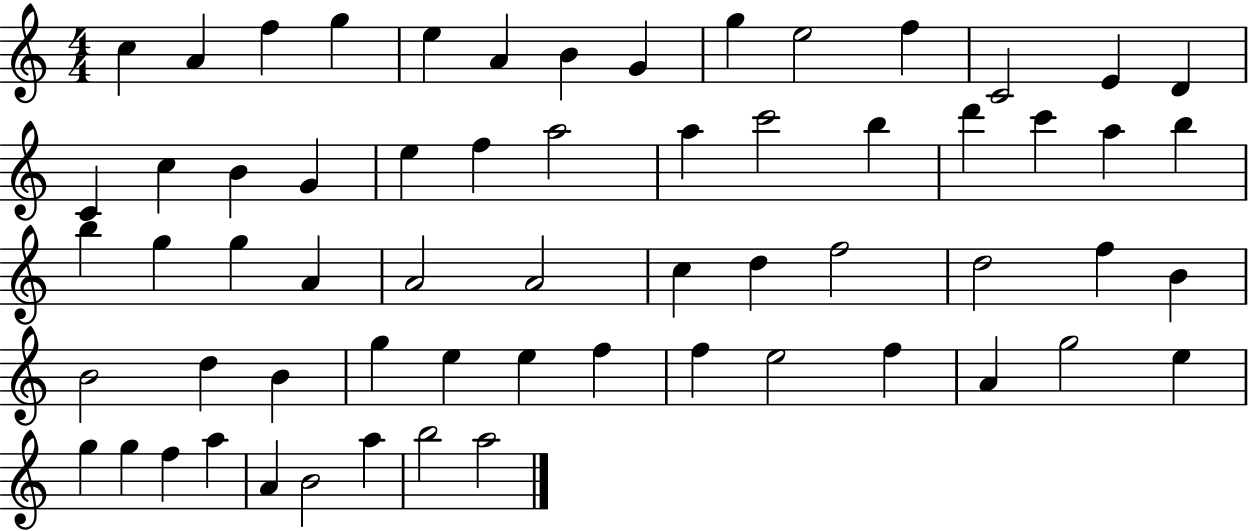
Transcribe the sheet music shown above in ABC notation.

X:1
T:
M:4/4
L:1/8
K:C
c2 A2 f2 g2 | e2 A2 B2 G2 | g2 e4 f2 | C4 E2 D2 |
C2 c2 B2 G2 | e2 f2 a4 | a2 c'4 b2 | d'2 c'2 a2 b2 |
b2 g2 g2 A2 | A4 A4 | c2 d2 f4 | d4 f2 B2 |
B4 d2 B2 | g2 e2 e2 f2 | f2 e4 f2 | A2 g4 e2 |
g2 g2 f2 a2 | A2 B4 a2 | b4 a4 |]